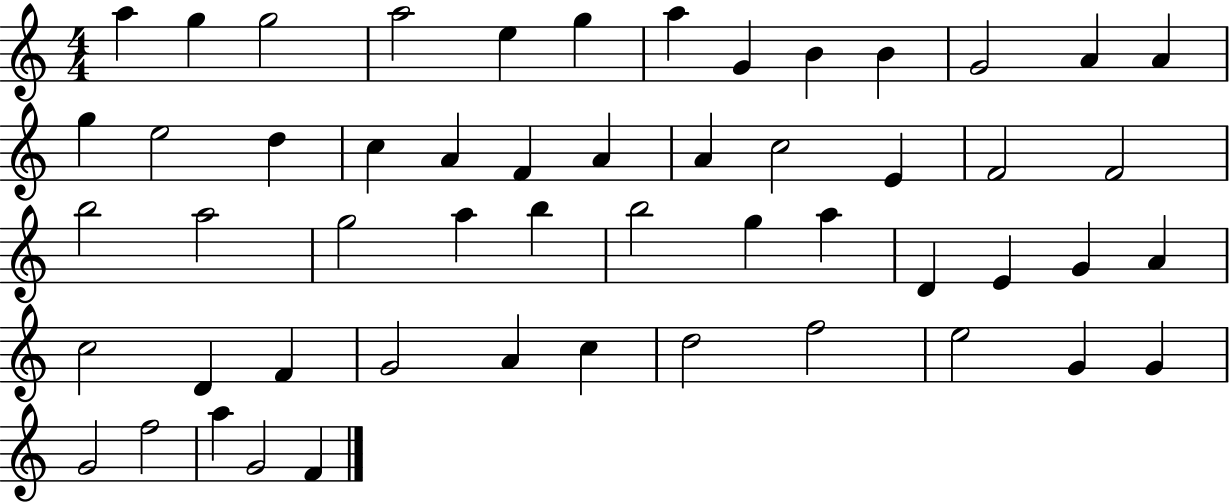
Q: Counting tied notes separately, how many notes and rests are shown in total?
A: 53